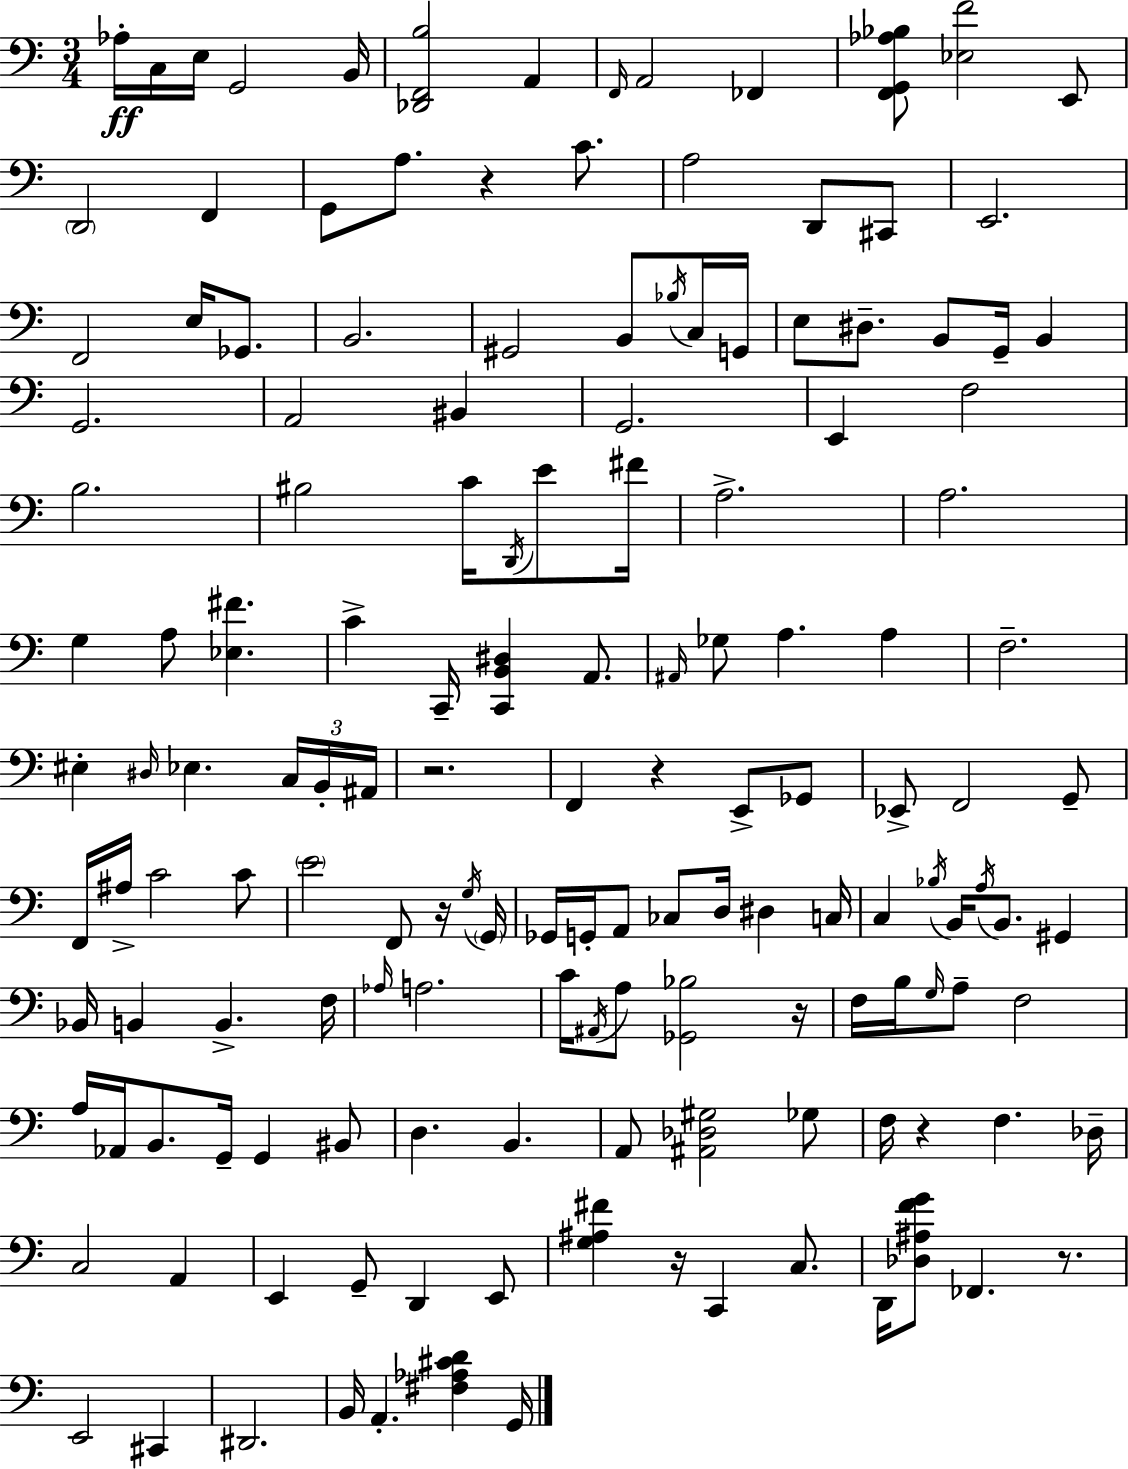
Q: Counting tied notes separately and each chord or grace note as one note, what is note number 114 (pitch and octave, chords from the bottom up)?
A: G2